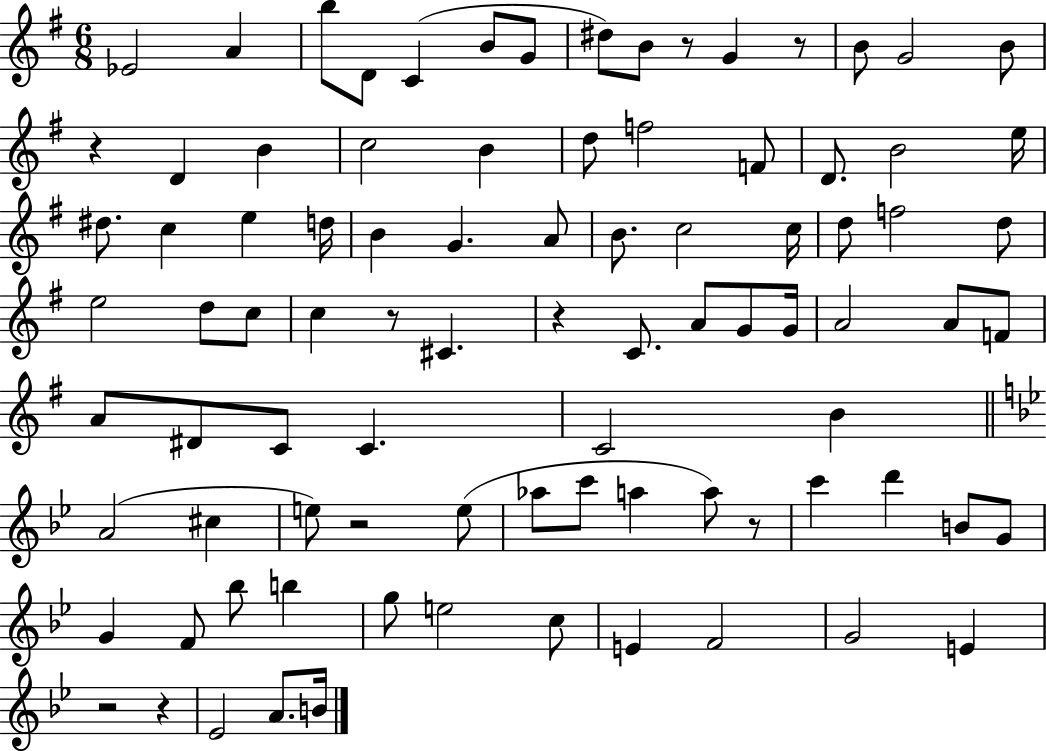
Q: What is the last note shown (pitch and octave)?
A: B4